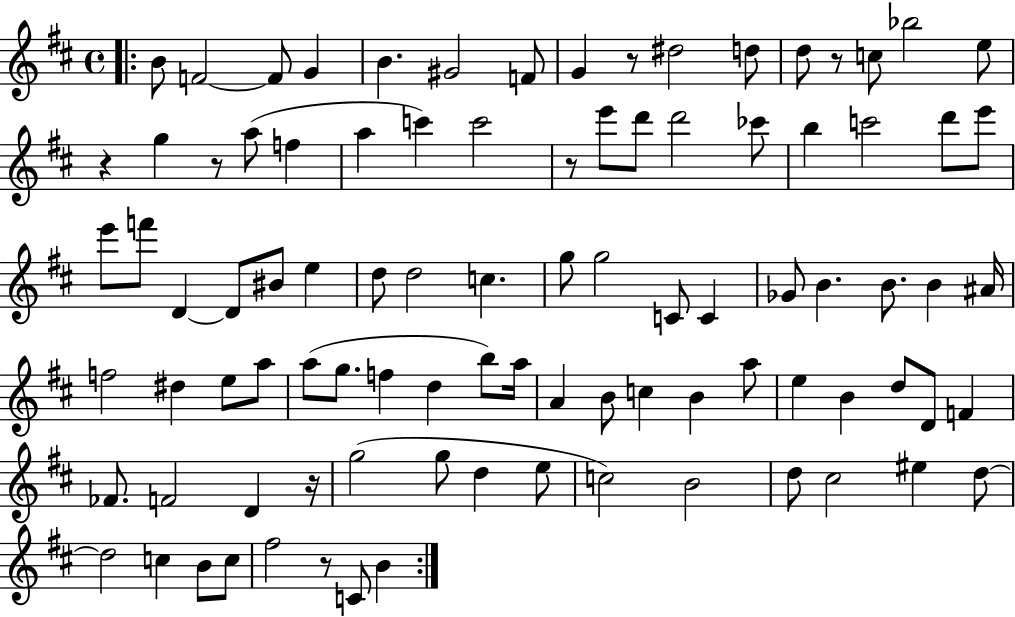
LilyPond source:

{
  \clef treble
  \time 4/4
  \defaultTimeSignature
  \key d \major
  \repeat volta 2 { \bar ".|:" b'8 f'2~ f'8 g'4 | b'4. gis'2 f'8 | g'4 r8 dis''2 d''8 | d''8 r8 c''8 bes''2 e''8 | \break r4 g''4 r8 a''8( f''4 | a''4 c'''4) c'''2 | r8 e'''8 d'''8 d'''2 ces'''8 | b''4 c'''2 d'''8 e'''8 | \break e'''8 f'''8 d'4~ d'8 bis'8 e''4 | d''8 d''2 c''4. | g''8 g''2 c'8 c'4 | ges'8 b'4. b'8. b'4 ais'16 | \break f''2 dis''4 e''8 a''8 | a''8( g''8. f''4 d''4 b''8) a''16 | a'4 b'8 c''4 b'4 a''8 | e''4 b'4 d''8 d'8 f'4 | \break fes'8. f'2 d'4 r16 | g''2( g''8 d''4 e''8 | c''2) b'2 | d''8 cis''2 eis''4 d''8~ | \break d''2 c''4 b'8 c''8 | fis''2 r8 c'8 b'4 | }
}